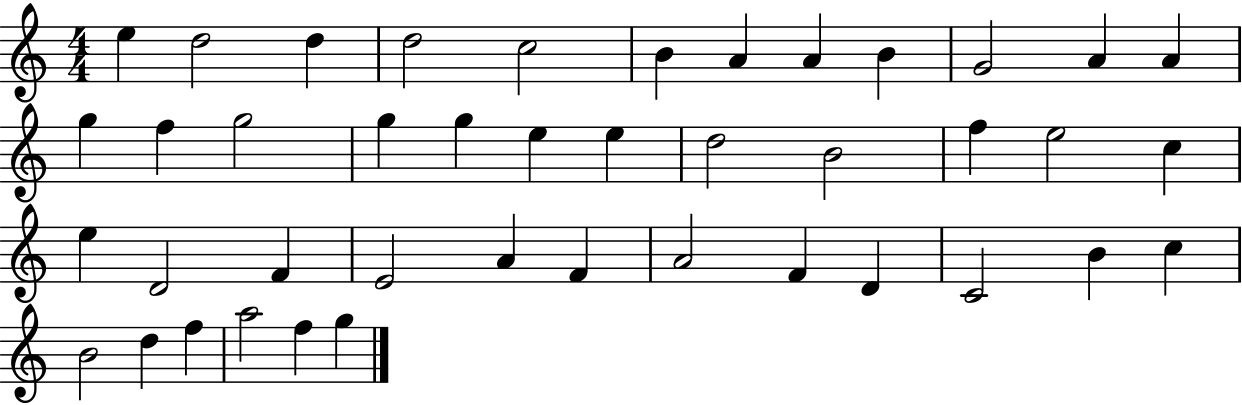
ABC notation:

X:1
T:
M:4/4
L:1/8
K:C
e2 d4 d2 | d4 c4 | B2 A2 A2 B2 | G4 A2 A2 |
g2 f2 g4 | g2 g2 e2 e2 | d4 B4 | f2 e4 c2 |
e2 D4 F2 | E4 A2 F2 | A4 F2 D2 | C4 B2 c2 |
B4 d2 f2 | a4 f2 g2 |]